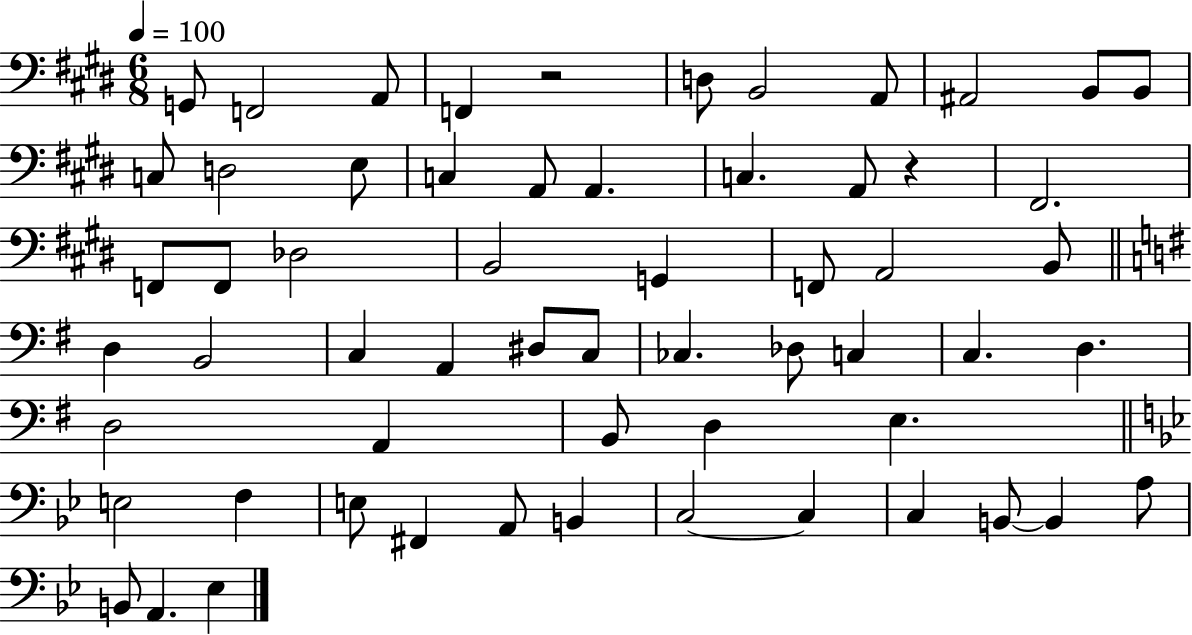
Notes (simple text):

G2/e F2/h A2/e F2/q R/h D3/e B2/h A2/e A#2/h B2/e B2/e C3/e D3/h E3/e C3/q A2/e A2/q. C3/q. A2/e R/q F#2/h. F2/e F2/e Db3/h B2/h G2/q F2/e A2/h B2/e D3/q B2/h C3/q A2/q D#3/e C3/e Cb3/q. Db3/e C3/q C3/q. D3/q. D3/h A2/q B2/e D3/q E3/q. E3/h F3/q E3/e F#2/q A2/e B2/q C3/h C3/q C3/q B2/e B2/q A3/e B2/e A2/q. Eb3/q